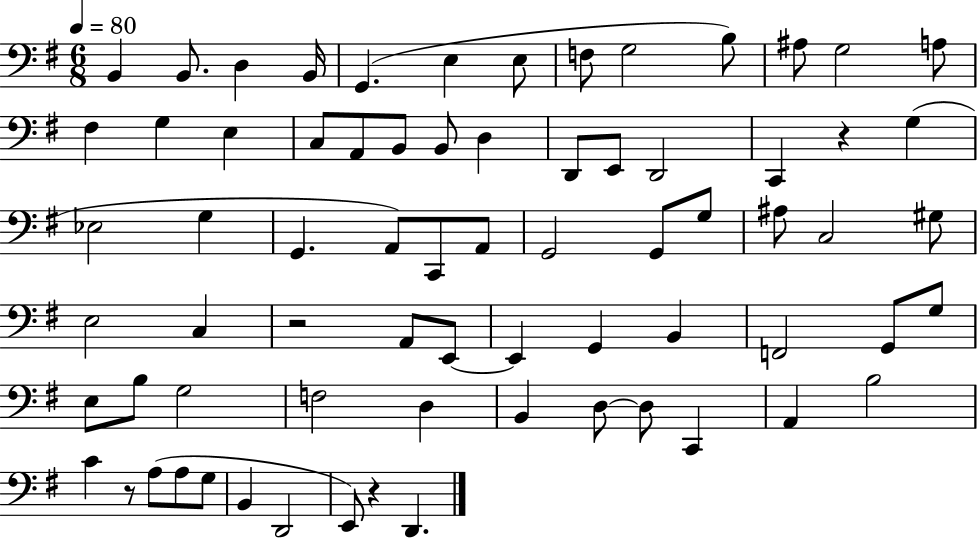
B2/q B2/e. D3/q B2/s G2/q. E3/q E3/e F3/e G3/h B3/e A#3/e G3/h A3/e F#3/q G3/q E3/q C3/e A2/e B2/e B2/e D3/q D2/e E2/e D2/h C2/q R/q G3/q Eb3/h G3/q G2/q. A2/e C2/e A2/e G2/h G2/e G3/e A#3/e C3/h G#3/e E3/h C3/q R/h A2/e E2/e E2/q G2/q B2/q F2/h G2/e G3/e E3/e B3/e G3/h F3/h D3/q B2/q D3/e D3/e C2/q A2/q B3/h C4/q R/e A3/e A3/e G3/e B2/q D2/h E2/e R/q D2/q.